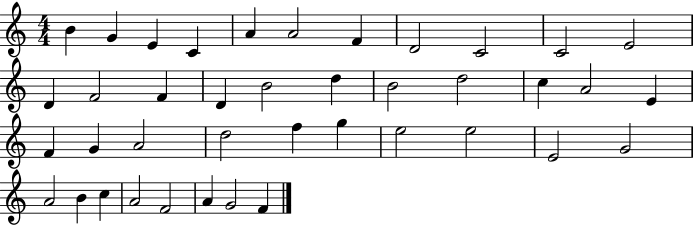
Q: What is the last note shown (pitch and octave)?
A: F4